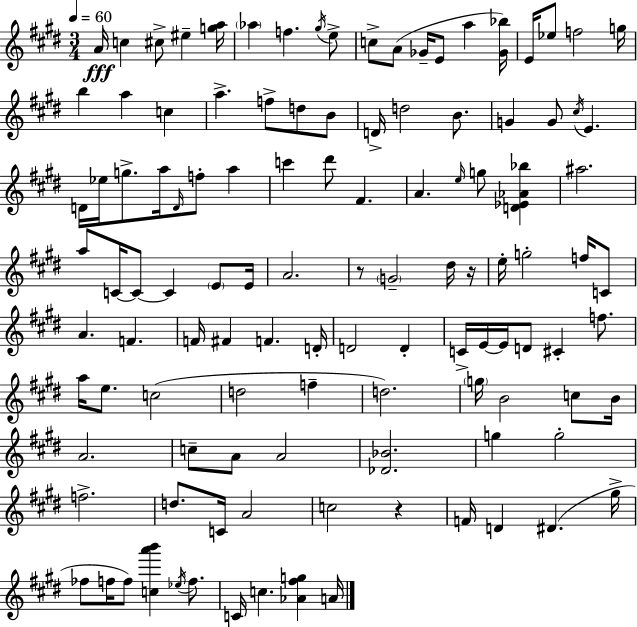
A4/s C5/q C#5/e E#5/q [G5,A5]/s Ab5/q F5/q. {G#5/s} E5/e C5/e A4/e Gb4/s E4/e A5/q [Gb4,Bb5]/s E4/s Eb5/e F5/h G5/s B5/q A5/q C5/q A5/q. F5/e D5/e B4/e D4/s D5/h B4/e. G4/q G4/e {C#5/s} E4/q. D4/s Eb5/s G5/e. A5/s {D4/s} F5/e A5/q C6/q D#6/e F#4/q. A4/q. {E5/s} G5/e [D4,Eb4,Ab4,Bb5]/q A#5/h. A5/e C4/s C4/e C4/q E4/e E4/s A4/h. R/e G4/h D#5/s R/s E5/s G5/h F5/s C4/e A4/q. F4/q. F4/s F#4/q F4/q. D4/s D4/h D4/q C4/s E4/s E4/s D4/e C#4/q F5/e. A5/s E5/e. C5/h D5/h F5/q D5/h. G5/s B4/h C5/e B4/s A4/h. C5/e A4/e A4/h [Db4,Bb4]/h. G5/q G5/h F5/h. D5/e. C4/s A4/h C5/h R/q F4/s D4/q D#4/q. G#5/s Fb5/e F5/s F5/e [C5,A6,B6]/q {Eb5/s} F5/e. C4/s C5/q. [Ab4,F#5,G5]/q A4/s